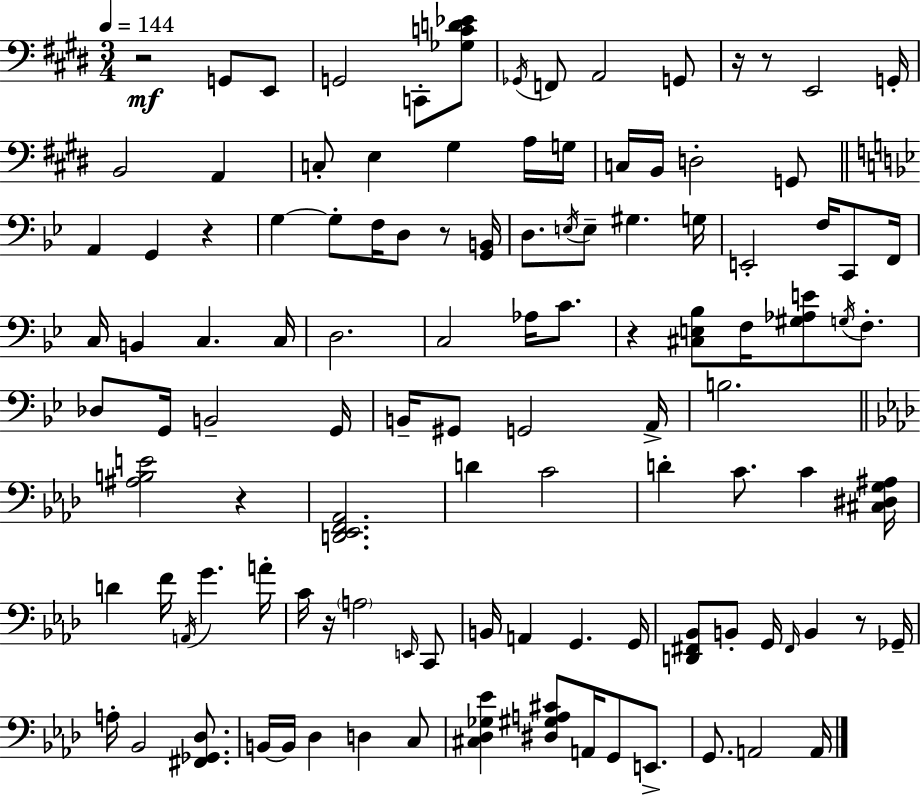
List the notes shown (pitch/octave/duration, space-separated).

R/h G2/e E2/e G2/h C2/e [Gb3,C4,D4,Eb4]/e {Gb2/s} F2/e A2/h G2/e R/s R/e E2/h G2/s B2/h A2/q C3/e E3/q G#3/q A3/s G3/s C3/s B2/s D3/h G2/e A2/q G2/q R/q G3/q G3/e F3/s D3/e R/e [G2,B2]/s D3/e. {E3/s} E3/e G#3/q. G3/s E2/h F3/s C2/e F2/s C3/s B2/q C3/q. C3/s D3/h. C3/h Ab3/s C4/e. R/q [C#3,E3,Bb3]/e F3/s [G#3,Ab3,E4]/e {G3/s} F3/e. Db3/e G2/s B2/h G2/s B2/s G#2/e G2/h A2/s B3/h. [A#3,B3,E4]/h R/q [D2,Eb2,F2,Ab2]/h. D4/q C4/h D4/q C4/e. C4/q [C#3,D#3,G3,A#3]/s D4/q F4/s {A2/s} G4/q. A4/s C4/s R/s A3/h {E2/s} C2/e B2/s A2/q G2/q. G2/s [D2,F#2,Bb2]/e B2/e G2/s {F#2/s} B2/q R/e Gb2/s A3/s Bb2/h [F#2,Gb2,Db3]/e. B2/s B2/s Db3/q D3/q C3/e [C#3,Db3,Gb3,Eb4]/q [D#3,G#3,A3,C#4]/e A2/s G2/e E2/e. G2/e. A2/h A2/s